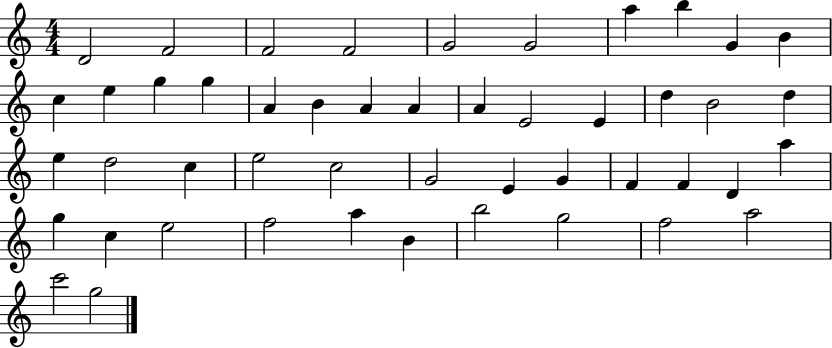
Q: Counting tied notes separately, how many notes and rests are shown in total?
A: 48